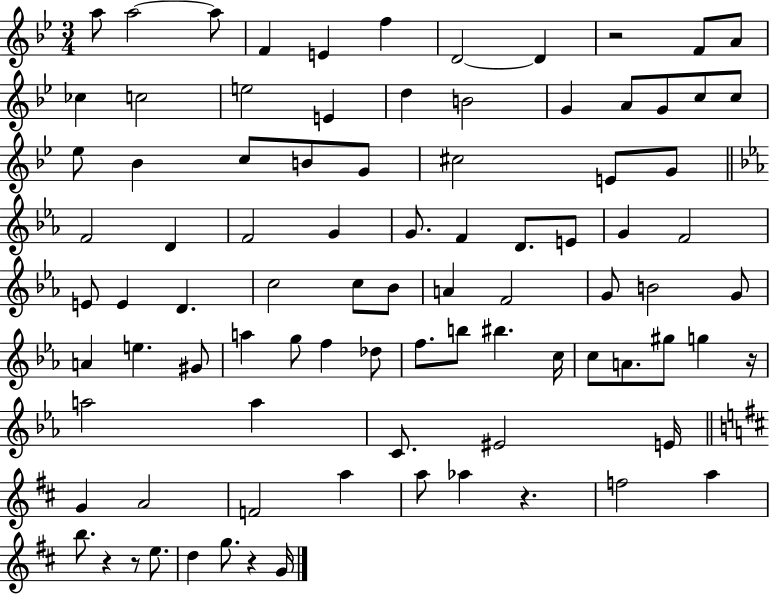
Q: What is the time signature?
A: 3/4